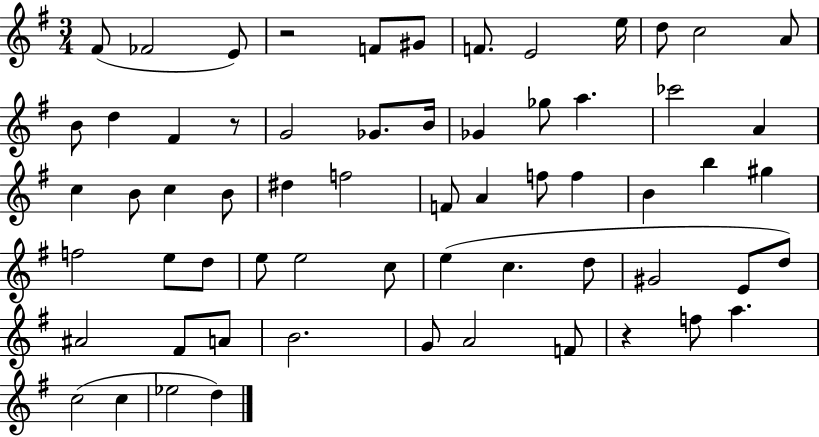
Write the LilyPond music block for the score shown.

{
  \clef treble
  \numericTimeSignature
  \time 3/4
  \key g \major
  fis'8( fes'2 e'8) | r2 f'8 gis'8 | f'8. e'2 e''16 | d''8 c''2 a'8 | \break b'8 d''4 fis'4 r8 | g'2 ges'8. b'16 | ges'4 ges''8 a''4. | ces'''2 a'4 | \break c''4 b'8 c''4 b'8 | dis''4 f''2 | f'8 a'4 f''8 f''4 | b'4 b''4 gis''4 | \break f''2 e''8 d''8 | e''8 e''2 c''8 | e''4( c''4. d''8 | gis'2 e'8 d''8) | \break ais'2 fis'8 a'8 | b'2. | g'8 a'2 f'8 | r4 f''8 a''4. | \break c''2( c''4 | ees''2 d''4) | \bar "|."
}